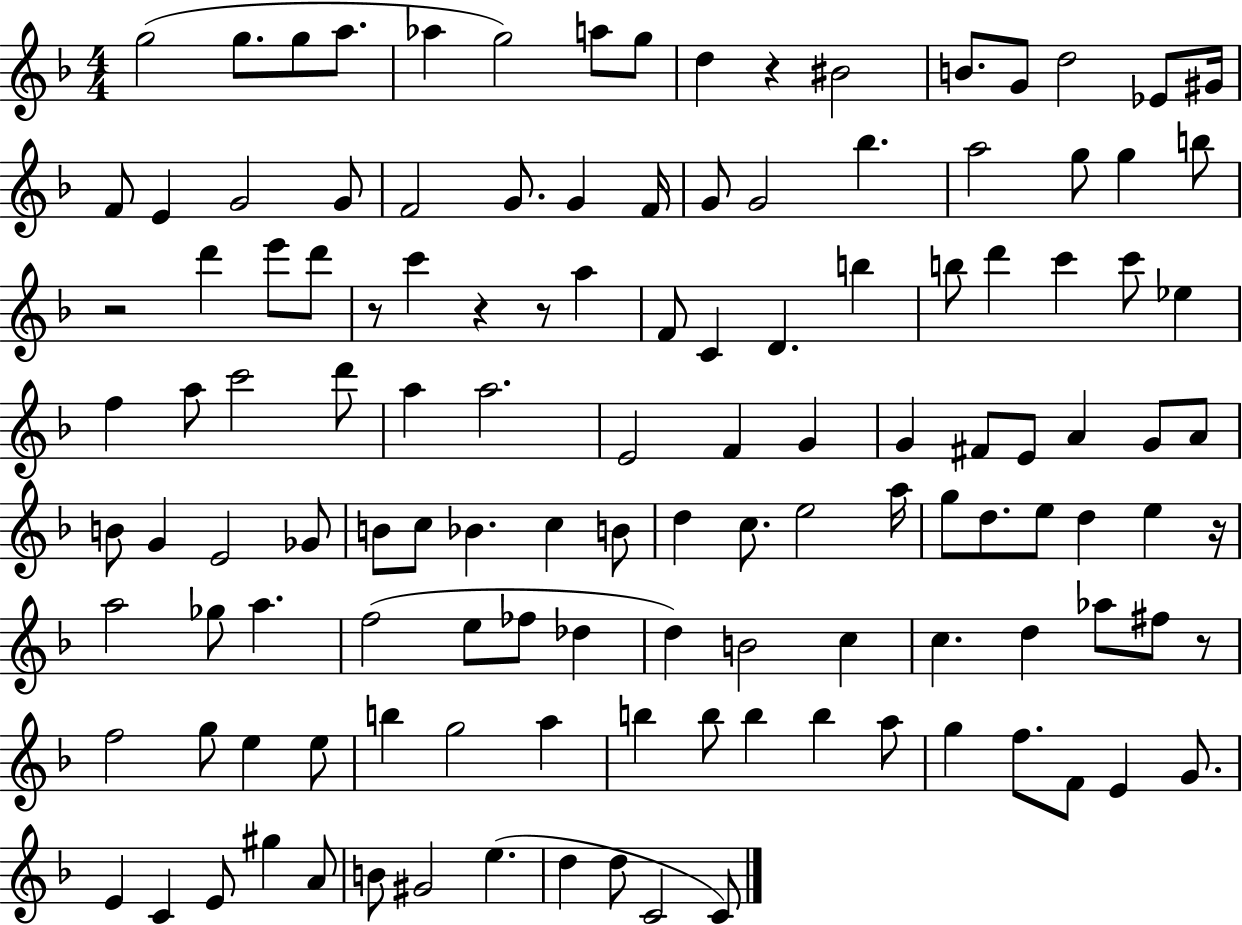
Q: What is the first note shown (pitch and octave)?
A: G5